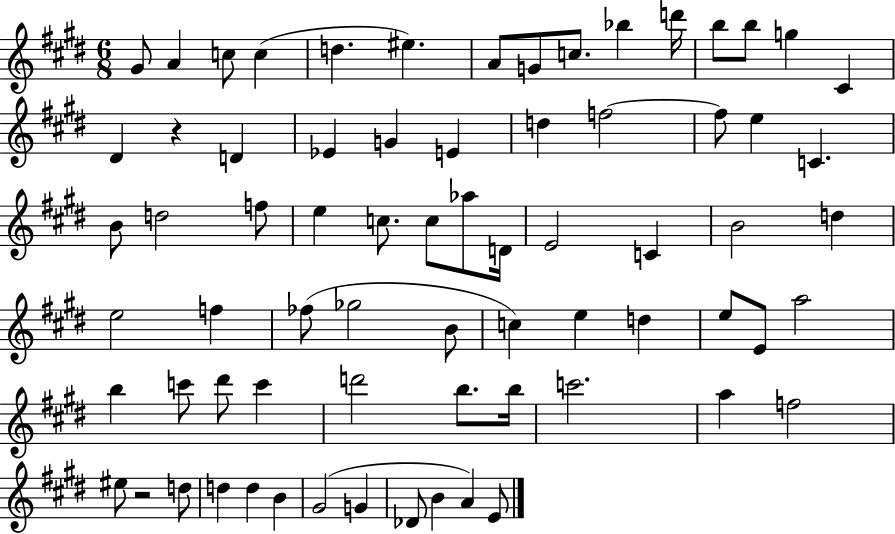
X:1
T:
M:6/8
L:1/8
K:E
G A2 =c (=c2 | =d3 ^e3) | A =G =c3/2 _b2 =d'/2 | b b =g2 C2 |
D2 z2 =D2 | _E2 =G2 =E2 | =d2 =f4- | =f e2 =C3 |
B =d4 =f | e2 =c3/2 =c _a =D/2 | E4 =C2 | B4 =d2 |
e4 =f2 | (_f _g4 B | =c2) e2 =d2 | e E a4 |
b2 =c' d' =c'2 | =d'4 b3/2 b/2 | =c'6 | a2 =f4 |
^e z4 =d | =d2 =d2 B2 | (G4 =G2 | _D B2 A2) E |]